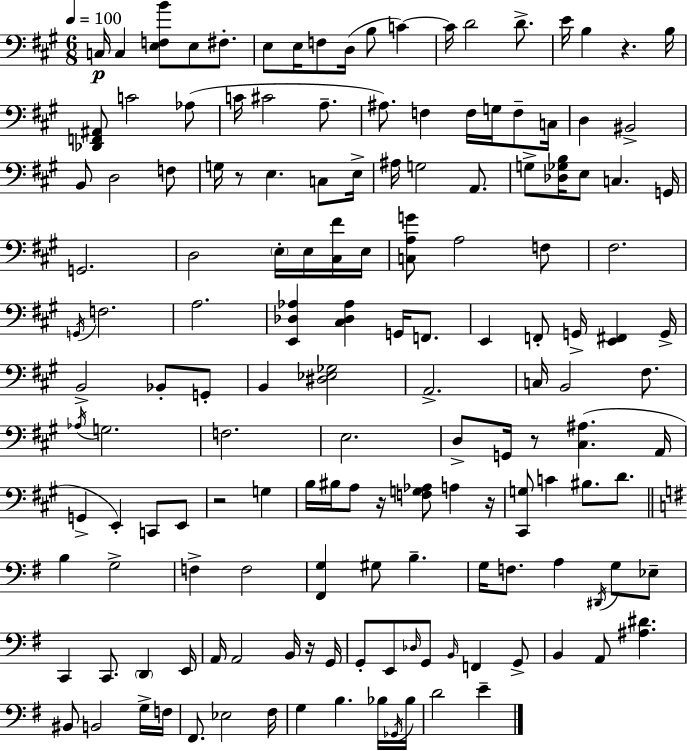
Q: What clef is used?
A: bass